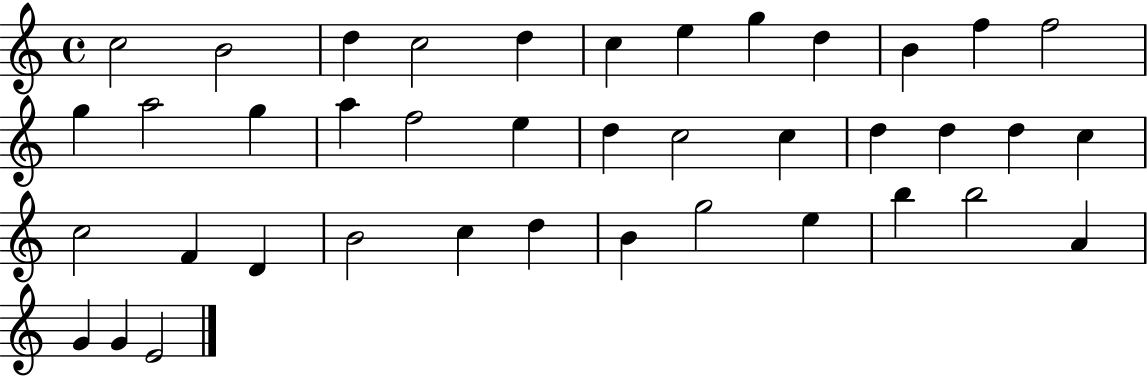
C5/h B4/h D5/q C5/h D5/q C5/q E5/q G5/q D5/q B4/q F5/q F5/h G5/q A5/h G5/q A5/q F5/h E5/q D5/q C5/h C5/q D5/q D5/q D5/q C5/q C5/h F4/q D4/q B4/h C5/q D5/q B4/q G5/h E5/q B5/q B5/h A4/q G4/q G4/q E4/h